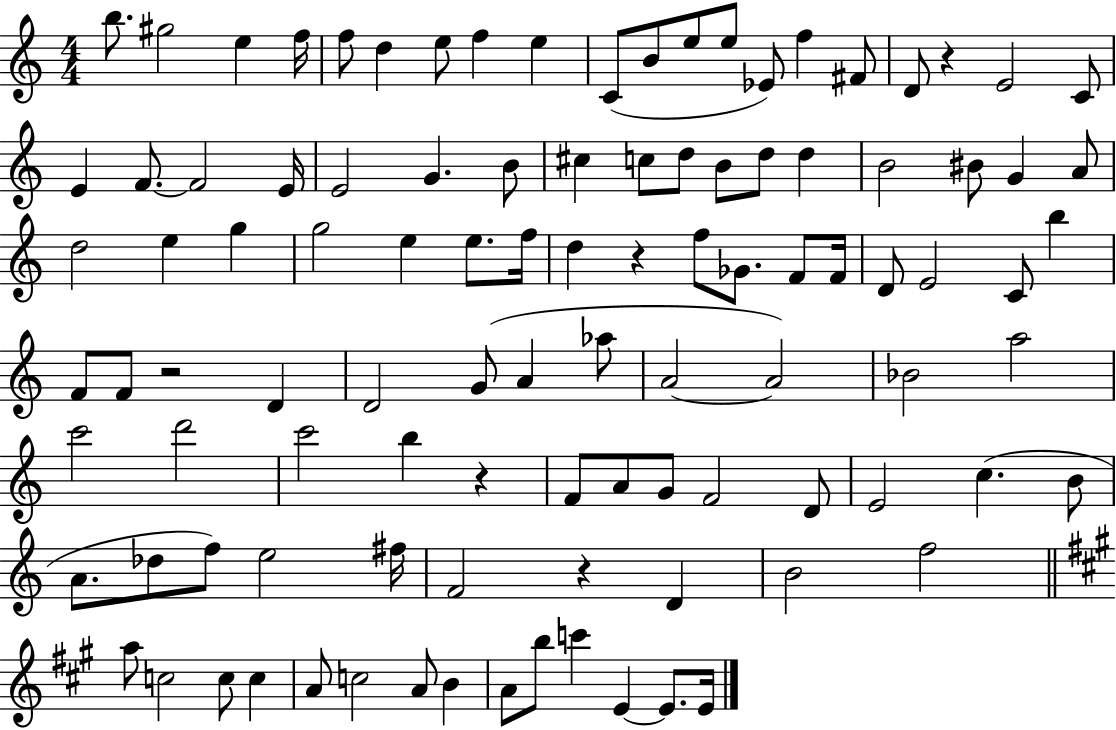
{
  \clef treble
  \numericTimeSignature
  \time 4/4
  \key c \major
  b''8. gis''2 e''4 f''16 | f''8 d''4 e''8 f''4 e''4 | c'8( b'8 e''8 e''8 ees'8) f''4 fis'8 | d'8 r4 e'2 c'8 | \break e'4 f'8.~ f'2 e'16 | e'2 g'4. b'8 | cis''4 c''8 d''8 b'8 d''8 d''4 | b'2 bis'8 g'4 a'8 | \break d''2 e''4 g''4 | g''2 e''4 e''8. f''16 | d''4 r4 f''8 ges'8. f'8 f'16 | d'8 e'2 c'8 b''4 | \break f'8 f'8 r2 d'4 | d'2 g'8( a'4 aes''8 | a'2~ a'2) | bes'2 a''2 | \break c'''2 d'''2 | c'''2 b''4 r4 | f'8 a'8 g'8 f'2 d'8 | e'2 c''4.( b'8 | \break a'8. des''8 f''8) e''2 fis''16 | f'2 r4 d'4 | b'2 f''2 | \bar "||" \break \key a \major a''8 c''2 c''8 c''4 | a'8 c''2 a'8 b'4 | a'8 b''8 c'''4 e'4~ e'8. e'16 | \bar "|."
}